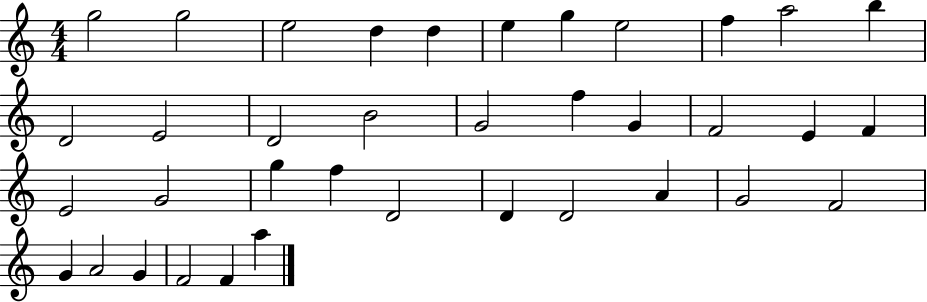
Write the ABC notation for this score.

X:1
T:
M:4/4
L:1/8
K:C
g4 g4 | e4 d2 d2 | e2 g2 e4 | f2 a4 b2 |
D4 E4 | D4 B4 | G4 f2 G2 | F4 E2 F2 |
E4 G4 | g2 f2 D4 | D2 D4 A2 | G4 F4 |
G2 A4 G2 | F4 F2 a2 |]